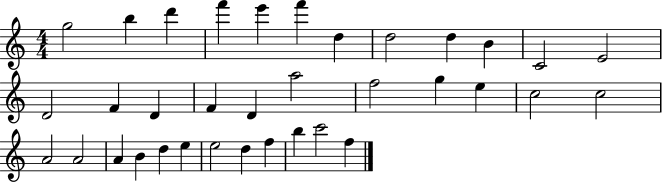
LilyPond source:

{
  \clef treble
  \numericTimeSignature
  \time 4/4
  \key c \major
  g''2 b''4 d'''4 | f'''4 e'''4 f'''4 d''4 | d''2 d''4 b'4 | c'2 e'2 | \break d'2 f'4 d'4 | f'4 d'4 a''2 | f''2 g''4 e''4 | c''2 c''2 | \break a'2 a'2 | a'4 b'4 d''4 e''4 | e''2 d''4 f''4 | b''4 c'''2 f''4 | \break \bar "|."
}